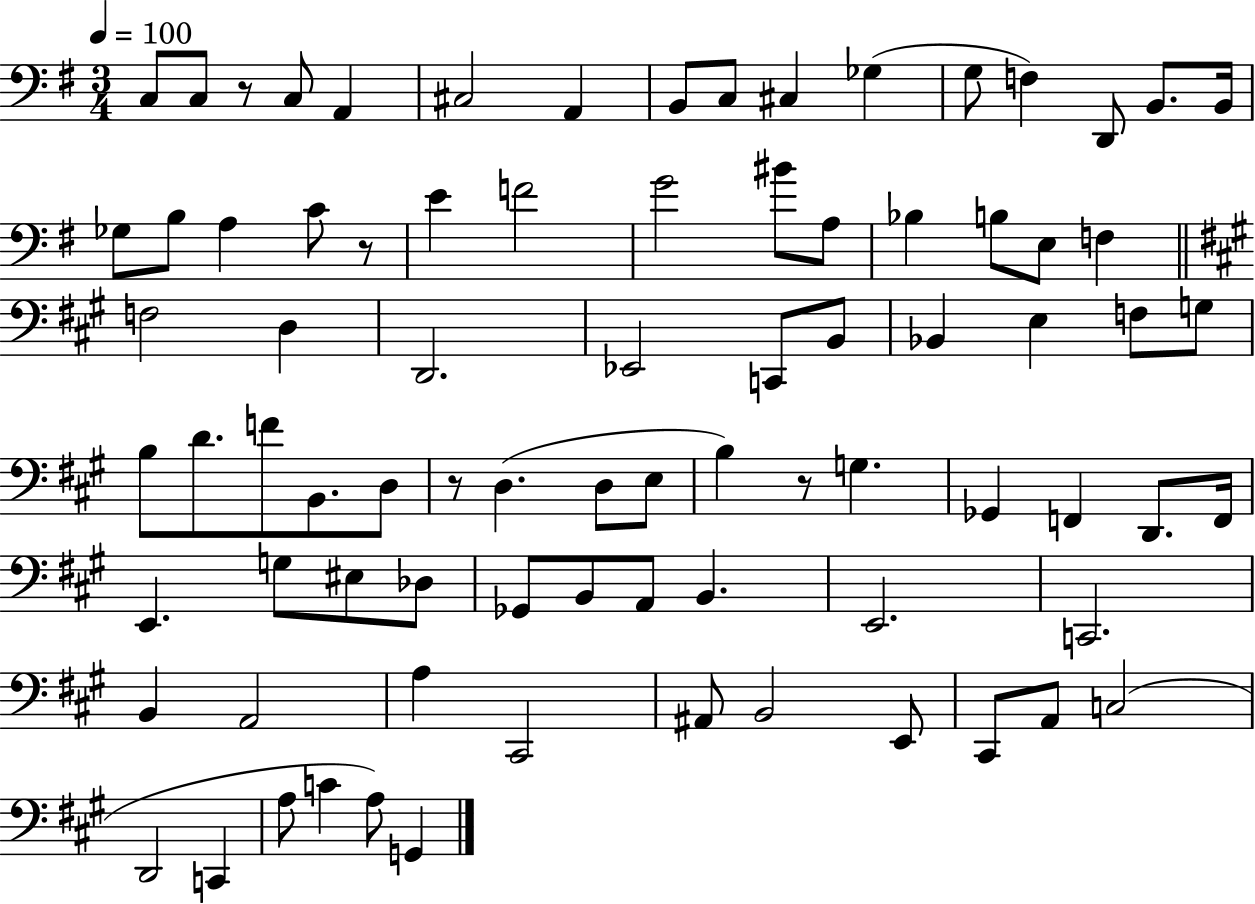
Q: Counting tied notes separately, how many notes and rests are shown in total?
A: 82